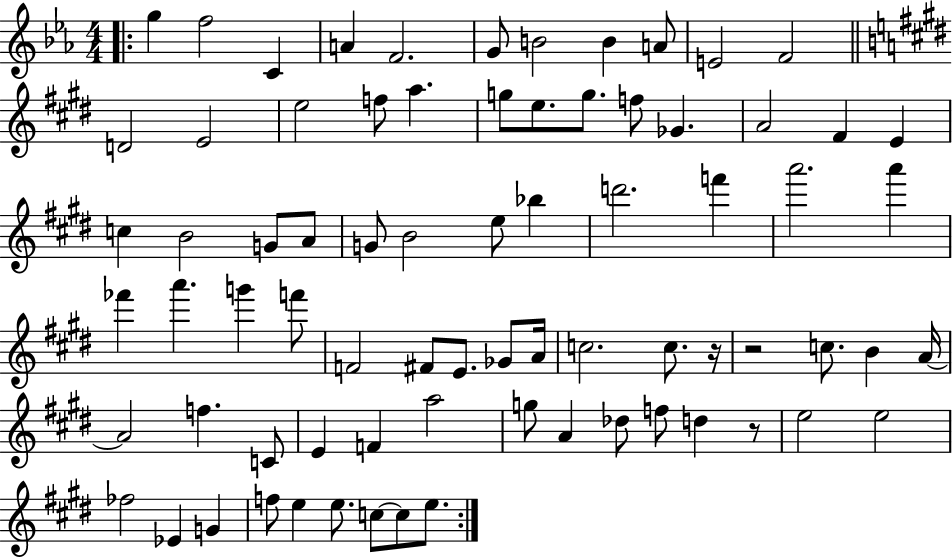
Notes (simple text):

G5/q F5/h C4/q A4/q F4/h. G4/e B4/h B4/q A4/e E4/h F4/h D4/h E4/h E5/h F5/e A5/q. G5/e E5/e. G5/e. F5/e Gb4/q. A4/h F#4/q E4/q C5/q B4/h G4/e A4/e G4/e B4/h E5/e Bb5/q D6/h. F6/q A6/h. A6/q Fb6/q A6/q. G6/q F6/e F4/h F#4/e E4/e. Gb4/e A4/s C5/h. C5/e. R/s R/h C5/e. B4/q A4/s A4/h F5/q. C4/e E4/q F4/q A5/h G5/e A4/q Db5/e F5/e D5/q R/e E5/h E5/h Fb5/h Eb4/q G4/q F5/e E5/q E5/e. C5/e C5/e E5/e.